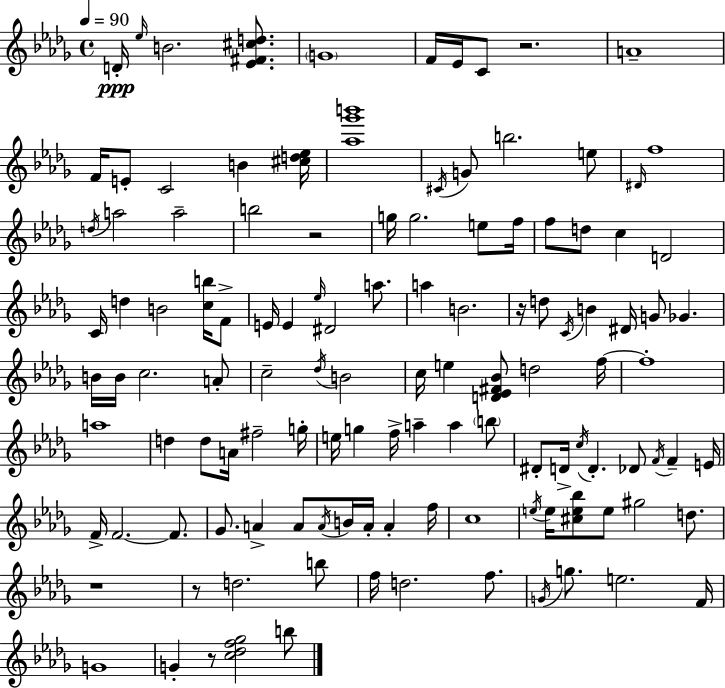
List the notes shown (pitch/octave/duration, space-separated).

D4/s {Eb5/s} B4/h. [Eb4,F#4,C#5,D5]/e. G4/w F4/s Eb4/s C4/e R/h. A4/w F4/s E4/e C4/h B4/q [C#5,D5,Eb5]/s [Ab5,Gb6,B6]/w {C#4/s} G4/e B5/h. E5/e {D#4/s} F5/w {D5/s} A5/h A5/h B5/h R/h G5/s G5/h. E5/e F5/s F5/e D5/e C5/q D4/h C4/s D5/q B4/h [C5,B5]/s F4/e E4/s E4/q {Eb5/s} D#4/h A5/e. A5/q B4/h. R/s D5/e {C4/s} B4/q D#4/s G4/e Gb4/q. B4/s B4/s C5/h. A4/e C5/h {Db5/s} B4/h C5/s E5/q [D4,Eb4,F#4,Bb4]/e D5/h F5/s F5/w A5/w D5/q D5/e A4/s F#5/h G5/s E5/s G5/q F5/s A5/q A5/q B5/e D#4/e D4/s {C5/s} D4/q. Db4/e {F4/s} F4/q E4/s F4/s F4/h. F4/e. Gb4/e. A4/q A4/e {A4/s} B4/s A4/s A4/q F5/s C5/w {E5/s} E5/s [C#5,E5,Bb5]/e E5/e G#5/h D5/e. R/w R/e D5/h. B5/e F5/s D5/h. F5/e. {G4/s} G5/e. E5/h. F4/s G4/w G4/q R/e [C5,Db5,F5,Gb5]/h B5/e